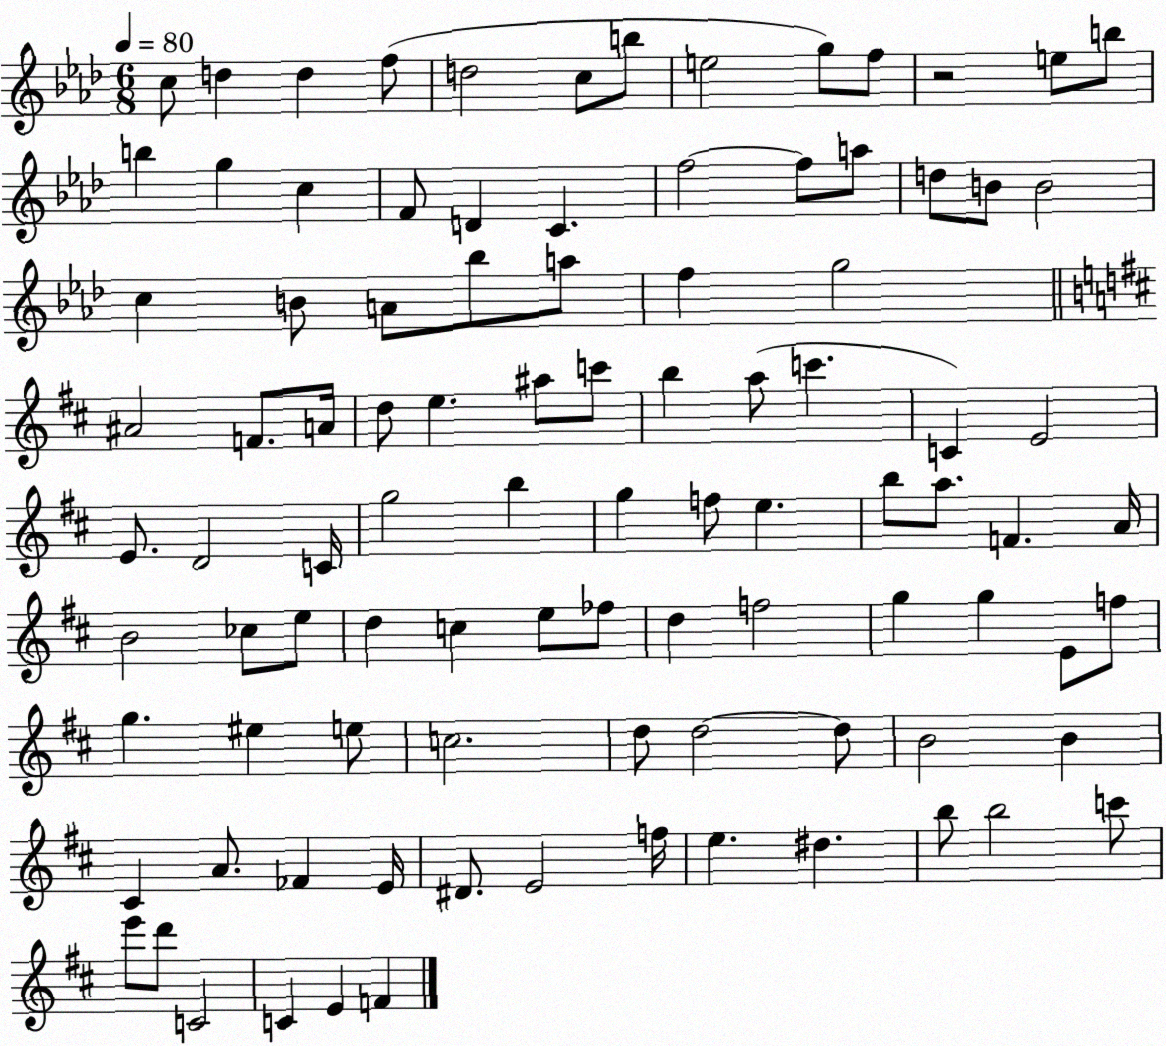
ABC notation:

X:1
T:
M:6/8
L:1/8
Q:1/4=80
K:Ab
c =d2 =d2 (f | =d4 c =b | =e4 g) f | z4 =e =b |
=b2 g2 c2 | F =D2 C3 | f4- f =a | =d =B =B4 |
c2 =B =A _b =a | f2 g4 ||
K:D
^A4 =F3/2 =A/2 | d e3 ^a =c' | b2 (a =c'3 | =C2) E4 |
E3/2 D4 =C/2 | g4 b2 | g2 =f e3 | b a3/2 =F3 A/2 |
B4 _c e | d2 =c2 e _f | d2 =f4 | g2 g2 E =f |
g3 ^e2 =e | =c6 | d d4- d | B4 B2 |
C2 A3/2 _F2 E/2 | ^D3/2 E4 =f/2 | e3 ^d3 | b b4 =c' |
e' d' =C4 | =C2 E2 =F2 |]